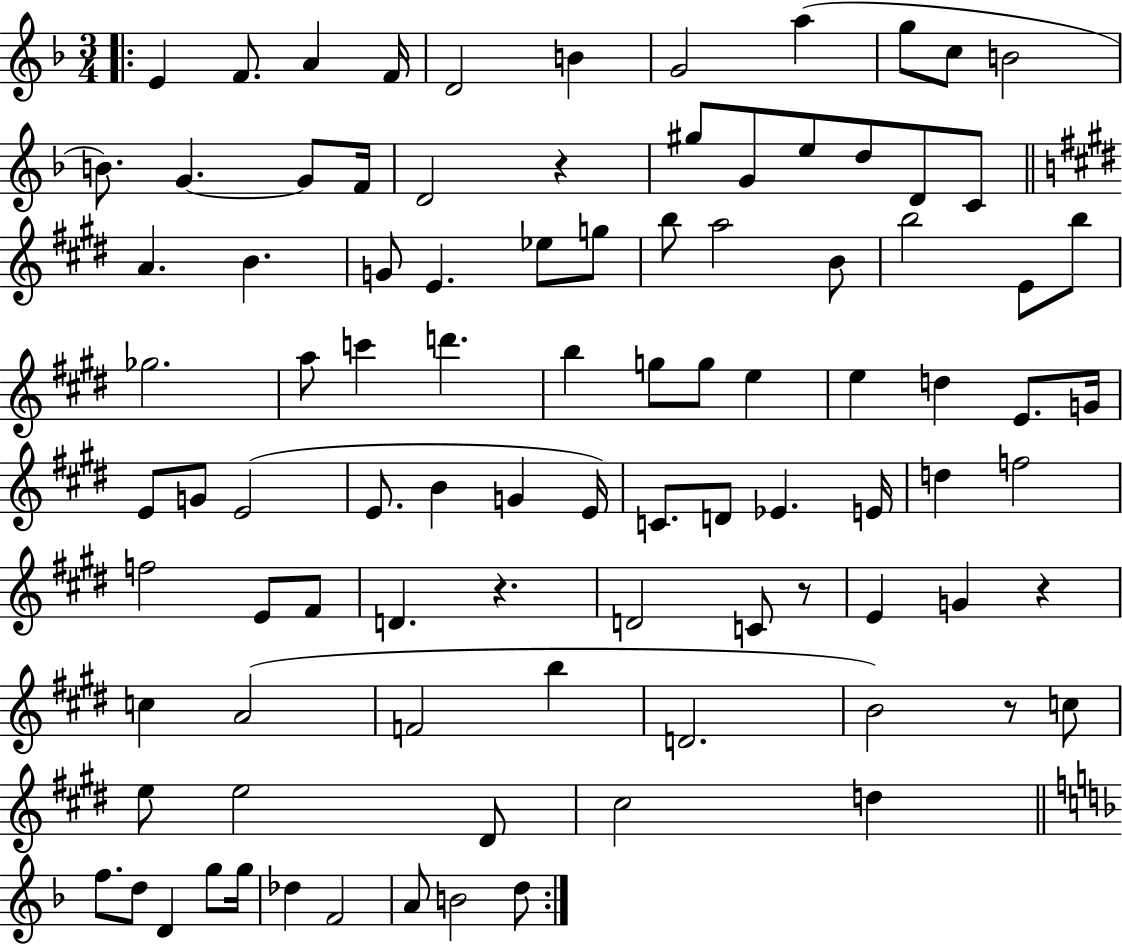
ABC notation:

X:1
T:
M:3/4
L:1/8
K:F
|: E2 F3/2 A2 F/2 | D4 =B2 | G4 (a2 | g c =B4 |
=B3/2) G3- G F/2 | D4 z2 | ^g =G e d D C ||
K:E
A3 B3 | =G E3 _e =g | b a4 B | b4 E b |
_g6 | a =c'2 =d'3 | b2 =g =g e2 | e2 =d2 E3/2 =G/2 |
E =G (E4 | E3/2 B2 =G2 E/2) | =C3/2 =D _E3 =E/2 | =d2 =f4 |
=f4 E ^F | =D3 z3 | =D4 =C z | E2 =G2 z2 |
=c2 (A4 | =F4 b2 | =D6 | B4) z =c |
e e4 D | c4 =d2 ||
K:F
f3/2 d D2 g g/2 | _d2 F4 | A =B4 d :|